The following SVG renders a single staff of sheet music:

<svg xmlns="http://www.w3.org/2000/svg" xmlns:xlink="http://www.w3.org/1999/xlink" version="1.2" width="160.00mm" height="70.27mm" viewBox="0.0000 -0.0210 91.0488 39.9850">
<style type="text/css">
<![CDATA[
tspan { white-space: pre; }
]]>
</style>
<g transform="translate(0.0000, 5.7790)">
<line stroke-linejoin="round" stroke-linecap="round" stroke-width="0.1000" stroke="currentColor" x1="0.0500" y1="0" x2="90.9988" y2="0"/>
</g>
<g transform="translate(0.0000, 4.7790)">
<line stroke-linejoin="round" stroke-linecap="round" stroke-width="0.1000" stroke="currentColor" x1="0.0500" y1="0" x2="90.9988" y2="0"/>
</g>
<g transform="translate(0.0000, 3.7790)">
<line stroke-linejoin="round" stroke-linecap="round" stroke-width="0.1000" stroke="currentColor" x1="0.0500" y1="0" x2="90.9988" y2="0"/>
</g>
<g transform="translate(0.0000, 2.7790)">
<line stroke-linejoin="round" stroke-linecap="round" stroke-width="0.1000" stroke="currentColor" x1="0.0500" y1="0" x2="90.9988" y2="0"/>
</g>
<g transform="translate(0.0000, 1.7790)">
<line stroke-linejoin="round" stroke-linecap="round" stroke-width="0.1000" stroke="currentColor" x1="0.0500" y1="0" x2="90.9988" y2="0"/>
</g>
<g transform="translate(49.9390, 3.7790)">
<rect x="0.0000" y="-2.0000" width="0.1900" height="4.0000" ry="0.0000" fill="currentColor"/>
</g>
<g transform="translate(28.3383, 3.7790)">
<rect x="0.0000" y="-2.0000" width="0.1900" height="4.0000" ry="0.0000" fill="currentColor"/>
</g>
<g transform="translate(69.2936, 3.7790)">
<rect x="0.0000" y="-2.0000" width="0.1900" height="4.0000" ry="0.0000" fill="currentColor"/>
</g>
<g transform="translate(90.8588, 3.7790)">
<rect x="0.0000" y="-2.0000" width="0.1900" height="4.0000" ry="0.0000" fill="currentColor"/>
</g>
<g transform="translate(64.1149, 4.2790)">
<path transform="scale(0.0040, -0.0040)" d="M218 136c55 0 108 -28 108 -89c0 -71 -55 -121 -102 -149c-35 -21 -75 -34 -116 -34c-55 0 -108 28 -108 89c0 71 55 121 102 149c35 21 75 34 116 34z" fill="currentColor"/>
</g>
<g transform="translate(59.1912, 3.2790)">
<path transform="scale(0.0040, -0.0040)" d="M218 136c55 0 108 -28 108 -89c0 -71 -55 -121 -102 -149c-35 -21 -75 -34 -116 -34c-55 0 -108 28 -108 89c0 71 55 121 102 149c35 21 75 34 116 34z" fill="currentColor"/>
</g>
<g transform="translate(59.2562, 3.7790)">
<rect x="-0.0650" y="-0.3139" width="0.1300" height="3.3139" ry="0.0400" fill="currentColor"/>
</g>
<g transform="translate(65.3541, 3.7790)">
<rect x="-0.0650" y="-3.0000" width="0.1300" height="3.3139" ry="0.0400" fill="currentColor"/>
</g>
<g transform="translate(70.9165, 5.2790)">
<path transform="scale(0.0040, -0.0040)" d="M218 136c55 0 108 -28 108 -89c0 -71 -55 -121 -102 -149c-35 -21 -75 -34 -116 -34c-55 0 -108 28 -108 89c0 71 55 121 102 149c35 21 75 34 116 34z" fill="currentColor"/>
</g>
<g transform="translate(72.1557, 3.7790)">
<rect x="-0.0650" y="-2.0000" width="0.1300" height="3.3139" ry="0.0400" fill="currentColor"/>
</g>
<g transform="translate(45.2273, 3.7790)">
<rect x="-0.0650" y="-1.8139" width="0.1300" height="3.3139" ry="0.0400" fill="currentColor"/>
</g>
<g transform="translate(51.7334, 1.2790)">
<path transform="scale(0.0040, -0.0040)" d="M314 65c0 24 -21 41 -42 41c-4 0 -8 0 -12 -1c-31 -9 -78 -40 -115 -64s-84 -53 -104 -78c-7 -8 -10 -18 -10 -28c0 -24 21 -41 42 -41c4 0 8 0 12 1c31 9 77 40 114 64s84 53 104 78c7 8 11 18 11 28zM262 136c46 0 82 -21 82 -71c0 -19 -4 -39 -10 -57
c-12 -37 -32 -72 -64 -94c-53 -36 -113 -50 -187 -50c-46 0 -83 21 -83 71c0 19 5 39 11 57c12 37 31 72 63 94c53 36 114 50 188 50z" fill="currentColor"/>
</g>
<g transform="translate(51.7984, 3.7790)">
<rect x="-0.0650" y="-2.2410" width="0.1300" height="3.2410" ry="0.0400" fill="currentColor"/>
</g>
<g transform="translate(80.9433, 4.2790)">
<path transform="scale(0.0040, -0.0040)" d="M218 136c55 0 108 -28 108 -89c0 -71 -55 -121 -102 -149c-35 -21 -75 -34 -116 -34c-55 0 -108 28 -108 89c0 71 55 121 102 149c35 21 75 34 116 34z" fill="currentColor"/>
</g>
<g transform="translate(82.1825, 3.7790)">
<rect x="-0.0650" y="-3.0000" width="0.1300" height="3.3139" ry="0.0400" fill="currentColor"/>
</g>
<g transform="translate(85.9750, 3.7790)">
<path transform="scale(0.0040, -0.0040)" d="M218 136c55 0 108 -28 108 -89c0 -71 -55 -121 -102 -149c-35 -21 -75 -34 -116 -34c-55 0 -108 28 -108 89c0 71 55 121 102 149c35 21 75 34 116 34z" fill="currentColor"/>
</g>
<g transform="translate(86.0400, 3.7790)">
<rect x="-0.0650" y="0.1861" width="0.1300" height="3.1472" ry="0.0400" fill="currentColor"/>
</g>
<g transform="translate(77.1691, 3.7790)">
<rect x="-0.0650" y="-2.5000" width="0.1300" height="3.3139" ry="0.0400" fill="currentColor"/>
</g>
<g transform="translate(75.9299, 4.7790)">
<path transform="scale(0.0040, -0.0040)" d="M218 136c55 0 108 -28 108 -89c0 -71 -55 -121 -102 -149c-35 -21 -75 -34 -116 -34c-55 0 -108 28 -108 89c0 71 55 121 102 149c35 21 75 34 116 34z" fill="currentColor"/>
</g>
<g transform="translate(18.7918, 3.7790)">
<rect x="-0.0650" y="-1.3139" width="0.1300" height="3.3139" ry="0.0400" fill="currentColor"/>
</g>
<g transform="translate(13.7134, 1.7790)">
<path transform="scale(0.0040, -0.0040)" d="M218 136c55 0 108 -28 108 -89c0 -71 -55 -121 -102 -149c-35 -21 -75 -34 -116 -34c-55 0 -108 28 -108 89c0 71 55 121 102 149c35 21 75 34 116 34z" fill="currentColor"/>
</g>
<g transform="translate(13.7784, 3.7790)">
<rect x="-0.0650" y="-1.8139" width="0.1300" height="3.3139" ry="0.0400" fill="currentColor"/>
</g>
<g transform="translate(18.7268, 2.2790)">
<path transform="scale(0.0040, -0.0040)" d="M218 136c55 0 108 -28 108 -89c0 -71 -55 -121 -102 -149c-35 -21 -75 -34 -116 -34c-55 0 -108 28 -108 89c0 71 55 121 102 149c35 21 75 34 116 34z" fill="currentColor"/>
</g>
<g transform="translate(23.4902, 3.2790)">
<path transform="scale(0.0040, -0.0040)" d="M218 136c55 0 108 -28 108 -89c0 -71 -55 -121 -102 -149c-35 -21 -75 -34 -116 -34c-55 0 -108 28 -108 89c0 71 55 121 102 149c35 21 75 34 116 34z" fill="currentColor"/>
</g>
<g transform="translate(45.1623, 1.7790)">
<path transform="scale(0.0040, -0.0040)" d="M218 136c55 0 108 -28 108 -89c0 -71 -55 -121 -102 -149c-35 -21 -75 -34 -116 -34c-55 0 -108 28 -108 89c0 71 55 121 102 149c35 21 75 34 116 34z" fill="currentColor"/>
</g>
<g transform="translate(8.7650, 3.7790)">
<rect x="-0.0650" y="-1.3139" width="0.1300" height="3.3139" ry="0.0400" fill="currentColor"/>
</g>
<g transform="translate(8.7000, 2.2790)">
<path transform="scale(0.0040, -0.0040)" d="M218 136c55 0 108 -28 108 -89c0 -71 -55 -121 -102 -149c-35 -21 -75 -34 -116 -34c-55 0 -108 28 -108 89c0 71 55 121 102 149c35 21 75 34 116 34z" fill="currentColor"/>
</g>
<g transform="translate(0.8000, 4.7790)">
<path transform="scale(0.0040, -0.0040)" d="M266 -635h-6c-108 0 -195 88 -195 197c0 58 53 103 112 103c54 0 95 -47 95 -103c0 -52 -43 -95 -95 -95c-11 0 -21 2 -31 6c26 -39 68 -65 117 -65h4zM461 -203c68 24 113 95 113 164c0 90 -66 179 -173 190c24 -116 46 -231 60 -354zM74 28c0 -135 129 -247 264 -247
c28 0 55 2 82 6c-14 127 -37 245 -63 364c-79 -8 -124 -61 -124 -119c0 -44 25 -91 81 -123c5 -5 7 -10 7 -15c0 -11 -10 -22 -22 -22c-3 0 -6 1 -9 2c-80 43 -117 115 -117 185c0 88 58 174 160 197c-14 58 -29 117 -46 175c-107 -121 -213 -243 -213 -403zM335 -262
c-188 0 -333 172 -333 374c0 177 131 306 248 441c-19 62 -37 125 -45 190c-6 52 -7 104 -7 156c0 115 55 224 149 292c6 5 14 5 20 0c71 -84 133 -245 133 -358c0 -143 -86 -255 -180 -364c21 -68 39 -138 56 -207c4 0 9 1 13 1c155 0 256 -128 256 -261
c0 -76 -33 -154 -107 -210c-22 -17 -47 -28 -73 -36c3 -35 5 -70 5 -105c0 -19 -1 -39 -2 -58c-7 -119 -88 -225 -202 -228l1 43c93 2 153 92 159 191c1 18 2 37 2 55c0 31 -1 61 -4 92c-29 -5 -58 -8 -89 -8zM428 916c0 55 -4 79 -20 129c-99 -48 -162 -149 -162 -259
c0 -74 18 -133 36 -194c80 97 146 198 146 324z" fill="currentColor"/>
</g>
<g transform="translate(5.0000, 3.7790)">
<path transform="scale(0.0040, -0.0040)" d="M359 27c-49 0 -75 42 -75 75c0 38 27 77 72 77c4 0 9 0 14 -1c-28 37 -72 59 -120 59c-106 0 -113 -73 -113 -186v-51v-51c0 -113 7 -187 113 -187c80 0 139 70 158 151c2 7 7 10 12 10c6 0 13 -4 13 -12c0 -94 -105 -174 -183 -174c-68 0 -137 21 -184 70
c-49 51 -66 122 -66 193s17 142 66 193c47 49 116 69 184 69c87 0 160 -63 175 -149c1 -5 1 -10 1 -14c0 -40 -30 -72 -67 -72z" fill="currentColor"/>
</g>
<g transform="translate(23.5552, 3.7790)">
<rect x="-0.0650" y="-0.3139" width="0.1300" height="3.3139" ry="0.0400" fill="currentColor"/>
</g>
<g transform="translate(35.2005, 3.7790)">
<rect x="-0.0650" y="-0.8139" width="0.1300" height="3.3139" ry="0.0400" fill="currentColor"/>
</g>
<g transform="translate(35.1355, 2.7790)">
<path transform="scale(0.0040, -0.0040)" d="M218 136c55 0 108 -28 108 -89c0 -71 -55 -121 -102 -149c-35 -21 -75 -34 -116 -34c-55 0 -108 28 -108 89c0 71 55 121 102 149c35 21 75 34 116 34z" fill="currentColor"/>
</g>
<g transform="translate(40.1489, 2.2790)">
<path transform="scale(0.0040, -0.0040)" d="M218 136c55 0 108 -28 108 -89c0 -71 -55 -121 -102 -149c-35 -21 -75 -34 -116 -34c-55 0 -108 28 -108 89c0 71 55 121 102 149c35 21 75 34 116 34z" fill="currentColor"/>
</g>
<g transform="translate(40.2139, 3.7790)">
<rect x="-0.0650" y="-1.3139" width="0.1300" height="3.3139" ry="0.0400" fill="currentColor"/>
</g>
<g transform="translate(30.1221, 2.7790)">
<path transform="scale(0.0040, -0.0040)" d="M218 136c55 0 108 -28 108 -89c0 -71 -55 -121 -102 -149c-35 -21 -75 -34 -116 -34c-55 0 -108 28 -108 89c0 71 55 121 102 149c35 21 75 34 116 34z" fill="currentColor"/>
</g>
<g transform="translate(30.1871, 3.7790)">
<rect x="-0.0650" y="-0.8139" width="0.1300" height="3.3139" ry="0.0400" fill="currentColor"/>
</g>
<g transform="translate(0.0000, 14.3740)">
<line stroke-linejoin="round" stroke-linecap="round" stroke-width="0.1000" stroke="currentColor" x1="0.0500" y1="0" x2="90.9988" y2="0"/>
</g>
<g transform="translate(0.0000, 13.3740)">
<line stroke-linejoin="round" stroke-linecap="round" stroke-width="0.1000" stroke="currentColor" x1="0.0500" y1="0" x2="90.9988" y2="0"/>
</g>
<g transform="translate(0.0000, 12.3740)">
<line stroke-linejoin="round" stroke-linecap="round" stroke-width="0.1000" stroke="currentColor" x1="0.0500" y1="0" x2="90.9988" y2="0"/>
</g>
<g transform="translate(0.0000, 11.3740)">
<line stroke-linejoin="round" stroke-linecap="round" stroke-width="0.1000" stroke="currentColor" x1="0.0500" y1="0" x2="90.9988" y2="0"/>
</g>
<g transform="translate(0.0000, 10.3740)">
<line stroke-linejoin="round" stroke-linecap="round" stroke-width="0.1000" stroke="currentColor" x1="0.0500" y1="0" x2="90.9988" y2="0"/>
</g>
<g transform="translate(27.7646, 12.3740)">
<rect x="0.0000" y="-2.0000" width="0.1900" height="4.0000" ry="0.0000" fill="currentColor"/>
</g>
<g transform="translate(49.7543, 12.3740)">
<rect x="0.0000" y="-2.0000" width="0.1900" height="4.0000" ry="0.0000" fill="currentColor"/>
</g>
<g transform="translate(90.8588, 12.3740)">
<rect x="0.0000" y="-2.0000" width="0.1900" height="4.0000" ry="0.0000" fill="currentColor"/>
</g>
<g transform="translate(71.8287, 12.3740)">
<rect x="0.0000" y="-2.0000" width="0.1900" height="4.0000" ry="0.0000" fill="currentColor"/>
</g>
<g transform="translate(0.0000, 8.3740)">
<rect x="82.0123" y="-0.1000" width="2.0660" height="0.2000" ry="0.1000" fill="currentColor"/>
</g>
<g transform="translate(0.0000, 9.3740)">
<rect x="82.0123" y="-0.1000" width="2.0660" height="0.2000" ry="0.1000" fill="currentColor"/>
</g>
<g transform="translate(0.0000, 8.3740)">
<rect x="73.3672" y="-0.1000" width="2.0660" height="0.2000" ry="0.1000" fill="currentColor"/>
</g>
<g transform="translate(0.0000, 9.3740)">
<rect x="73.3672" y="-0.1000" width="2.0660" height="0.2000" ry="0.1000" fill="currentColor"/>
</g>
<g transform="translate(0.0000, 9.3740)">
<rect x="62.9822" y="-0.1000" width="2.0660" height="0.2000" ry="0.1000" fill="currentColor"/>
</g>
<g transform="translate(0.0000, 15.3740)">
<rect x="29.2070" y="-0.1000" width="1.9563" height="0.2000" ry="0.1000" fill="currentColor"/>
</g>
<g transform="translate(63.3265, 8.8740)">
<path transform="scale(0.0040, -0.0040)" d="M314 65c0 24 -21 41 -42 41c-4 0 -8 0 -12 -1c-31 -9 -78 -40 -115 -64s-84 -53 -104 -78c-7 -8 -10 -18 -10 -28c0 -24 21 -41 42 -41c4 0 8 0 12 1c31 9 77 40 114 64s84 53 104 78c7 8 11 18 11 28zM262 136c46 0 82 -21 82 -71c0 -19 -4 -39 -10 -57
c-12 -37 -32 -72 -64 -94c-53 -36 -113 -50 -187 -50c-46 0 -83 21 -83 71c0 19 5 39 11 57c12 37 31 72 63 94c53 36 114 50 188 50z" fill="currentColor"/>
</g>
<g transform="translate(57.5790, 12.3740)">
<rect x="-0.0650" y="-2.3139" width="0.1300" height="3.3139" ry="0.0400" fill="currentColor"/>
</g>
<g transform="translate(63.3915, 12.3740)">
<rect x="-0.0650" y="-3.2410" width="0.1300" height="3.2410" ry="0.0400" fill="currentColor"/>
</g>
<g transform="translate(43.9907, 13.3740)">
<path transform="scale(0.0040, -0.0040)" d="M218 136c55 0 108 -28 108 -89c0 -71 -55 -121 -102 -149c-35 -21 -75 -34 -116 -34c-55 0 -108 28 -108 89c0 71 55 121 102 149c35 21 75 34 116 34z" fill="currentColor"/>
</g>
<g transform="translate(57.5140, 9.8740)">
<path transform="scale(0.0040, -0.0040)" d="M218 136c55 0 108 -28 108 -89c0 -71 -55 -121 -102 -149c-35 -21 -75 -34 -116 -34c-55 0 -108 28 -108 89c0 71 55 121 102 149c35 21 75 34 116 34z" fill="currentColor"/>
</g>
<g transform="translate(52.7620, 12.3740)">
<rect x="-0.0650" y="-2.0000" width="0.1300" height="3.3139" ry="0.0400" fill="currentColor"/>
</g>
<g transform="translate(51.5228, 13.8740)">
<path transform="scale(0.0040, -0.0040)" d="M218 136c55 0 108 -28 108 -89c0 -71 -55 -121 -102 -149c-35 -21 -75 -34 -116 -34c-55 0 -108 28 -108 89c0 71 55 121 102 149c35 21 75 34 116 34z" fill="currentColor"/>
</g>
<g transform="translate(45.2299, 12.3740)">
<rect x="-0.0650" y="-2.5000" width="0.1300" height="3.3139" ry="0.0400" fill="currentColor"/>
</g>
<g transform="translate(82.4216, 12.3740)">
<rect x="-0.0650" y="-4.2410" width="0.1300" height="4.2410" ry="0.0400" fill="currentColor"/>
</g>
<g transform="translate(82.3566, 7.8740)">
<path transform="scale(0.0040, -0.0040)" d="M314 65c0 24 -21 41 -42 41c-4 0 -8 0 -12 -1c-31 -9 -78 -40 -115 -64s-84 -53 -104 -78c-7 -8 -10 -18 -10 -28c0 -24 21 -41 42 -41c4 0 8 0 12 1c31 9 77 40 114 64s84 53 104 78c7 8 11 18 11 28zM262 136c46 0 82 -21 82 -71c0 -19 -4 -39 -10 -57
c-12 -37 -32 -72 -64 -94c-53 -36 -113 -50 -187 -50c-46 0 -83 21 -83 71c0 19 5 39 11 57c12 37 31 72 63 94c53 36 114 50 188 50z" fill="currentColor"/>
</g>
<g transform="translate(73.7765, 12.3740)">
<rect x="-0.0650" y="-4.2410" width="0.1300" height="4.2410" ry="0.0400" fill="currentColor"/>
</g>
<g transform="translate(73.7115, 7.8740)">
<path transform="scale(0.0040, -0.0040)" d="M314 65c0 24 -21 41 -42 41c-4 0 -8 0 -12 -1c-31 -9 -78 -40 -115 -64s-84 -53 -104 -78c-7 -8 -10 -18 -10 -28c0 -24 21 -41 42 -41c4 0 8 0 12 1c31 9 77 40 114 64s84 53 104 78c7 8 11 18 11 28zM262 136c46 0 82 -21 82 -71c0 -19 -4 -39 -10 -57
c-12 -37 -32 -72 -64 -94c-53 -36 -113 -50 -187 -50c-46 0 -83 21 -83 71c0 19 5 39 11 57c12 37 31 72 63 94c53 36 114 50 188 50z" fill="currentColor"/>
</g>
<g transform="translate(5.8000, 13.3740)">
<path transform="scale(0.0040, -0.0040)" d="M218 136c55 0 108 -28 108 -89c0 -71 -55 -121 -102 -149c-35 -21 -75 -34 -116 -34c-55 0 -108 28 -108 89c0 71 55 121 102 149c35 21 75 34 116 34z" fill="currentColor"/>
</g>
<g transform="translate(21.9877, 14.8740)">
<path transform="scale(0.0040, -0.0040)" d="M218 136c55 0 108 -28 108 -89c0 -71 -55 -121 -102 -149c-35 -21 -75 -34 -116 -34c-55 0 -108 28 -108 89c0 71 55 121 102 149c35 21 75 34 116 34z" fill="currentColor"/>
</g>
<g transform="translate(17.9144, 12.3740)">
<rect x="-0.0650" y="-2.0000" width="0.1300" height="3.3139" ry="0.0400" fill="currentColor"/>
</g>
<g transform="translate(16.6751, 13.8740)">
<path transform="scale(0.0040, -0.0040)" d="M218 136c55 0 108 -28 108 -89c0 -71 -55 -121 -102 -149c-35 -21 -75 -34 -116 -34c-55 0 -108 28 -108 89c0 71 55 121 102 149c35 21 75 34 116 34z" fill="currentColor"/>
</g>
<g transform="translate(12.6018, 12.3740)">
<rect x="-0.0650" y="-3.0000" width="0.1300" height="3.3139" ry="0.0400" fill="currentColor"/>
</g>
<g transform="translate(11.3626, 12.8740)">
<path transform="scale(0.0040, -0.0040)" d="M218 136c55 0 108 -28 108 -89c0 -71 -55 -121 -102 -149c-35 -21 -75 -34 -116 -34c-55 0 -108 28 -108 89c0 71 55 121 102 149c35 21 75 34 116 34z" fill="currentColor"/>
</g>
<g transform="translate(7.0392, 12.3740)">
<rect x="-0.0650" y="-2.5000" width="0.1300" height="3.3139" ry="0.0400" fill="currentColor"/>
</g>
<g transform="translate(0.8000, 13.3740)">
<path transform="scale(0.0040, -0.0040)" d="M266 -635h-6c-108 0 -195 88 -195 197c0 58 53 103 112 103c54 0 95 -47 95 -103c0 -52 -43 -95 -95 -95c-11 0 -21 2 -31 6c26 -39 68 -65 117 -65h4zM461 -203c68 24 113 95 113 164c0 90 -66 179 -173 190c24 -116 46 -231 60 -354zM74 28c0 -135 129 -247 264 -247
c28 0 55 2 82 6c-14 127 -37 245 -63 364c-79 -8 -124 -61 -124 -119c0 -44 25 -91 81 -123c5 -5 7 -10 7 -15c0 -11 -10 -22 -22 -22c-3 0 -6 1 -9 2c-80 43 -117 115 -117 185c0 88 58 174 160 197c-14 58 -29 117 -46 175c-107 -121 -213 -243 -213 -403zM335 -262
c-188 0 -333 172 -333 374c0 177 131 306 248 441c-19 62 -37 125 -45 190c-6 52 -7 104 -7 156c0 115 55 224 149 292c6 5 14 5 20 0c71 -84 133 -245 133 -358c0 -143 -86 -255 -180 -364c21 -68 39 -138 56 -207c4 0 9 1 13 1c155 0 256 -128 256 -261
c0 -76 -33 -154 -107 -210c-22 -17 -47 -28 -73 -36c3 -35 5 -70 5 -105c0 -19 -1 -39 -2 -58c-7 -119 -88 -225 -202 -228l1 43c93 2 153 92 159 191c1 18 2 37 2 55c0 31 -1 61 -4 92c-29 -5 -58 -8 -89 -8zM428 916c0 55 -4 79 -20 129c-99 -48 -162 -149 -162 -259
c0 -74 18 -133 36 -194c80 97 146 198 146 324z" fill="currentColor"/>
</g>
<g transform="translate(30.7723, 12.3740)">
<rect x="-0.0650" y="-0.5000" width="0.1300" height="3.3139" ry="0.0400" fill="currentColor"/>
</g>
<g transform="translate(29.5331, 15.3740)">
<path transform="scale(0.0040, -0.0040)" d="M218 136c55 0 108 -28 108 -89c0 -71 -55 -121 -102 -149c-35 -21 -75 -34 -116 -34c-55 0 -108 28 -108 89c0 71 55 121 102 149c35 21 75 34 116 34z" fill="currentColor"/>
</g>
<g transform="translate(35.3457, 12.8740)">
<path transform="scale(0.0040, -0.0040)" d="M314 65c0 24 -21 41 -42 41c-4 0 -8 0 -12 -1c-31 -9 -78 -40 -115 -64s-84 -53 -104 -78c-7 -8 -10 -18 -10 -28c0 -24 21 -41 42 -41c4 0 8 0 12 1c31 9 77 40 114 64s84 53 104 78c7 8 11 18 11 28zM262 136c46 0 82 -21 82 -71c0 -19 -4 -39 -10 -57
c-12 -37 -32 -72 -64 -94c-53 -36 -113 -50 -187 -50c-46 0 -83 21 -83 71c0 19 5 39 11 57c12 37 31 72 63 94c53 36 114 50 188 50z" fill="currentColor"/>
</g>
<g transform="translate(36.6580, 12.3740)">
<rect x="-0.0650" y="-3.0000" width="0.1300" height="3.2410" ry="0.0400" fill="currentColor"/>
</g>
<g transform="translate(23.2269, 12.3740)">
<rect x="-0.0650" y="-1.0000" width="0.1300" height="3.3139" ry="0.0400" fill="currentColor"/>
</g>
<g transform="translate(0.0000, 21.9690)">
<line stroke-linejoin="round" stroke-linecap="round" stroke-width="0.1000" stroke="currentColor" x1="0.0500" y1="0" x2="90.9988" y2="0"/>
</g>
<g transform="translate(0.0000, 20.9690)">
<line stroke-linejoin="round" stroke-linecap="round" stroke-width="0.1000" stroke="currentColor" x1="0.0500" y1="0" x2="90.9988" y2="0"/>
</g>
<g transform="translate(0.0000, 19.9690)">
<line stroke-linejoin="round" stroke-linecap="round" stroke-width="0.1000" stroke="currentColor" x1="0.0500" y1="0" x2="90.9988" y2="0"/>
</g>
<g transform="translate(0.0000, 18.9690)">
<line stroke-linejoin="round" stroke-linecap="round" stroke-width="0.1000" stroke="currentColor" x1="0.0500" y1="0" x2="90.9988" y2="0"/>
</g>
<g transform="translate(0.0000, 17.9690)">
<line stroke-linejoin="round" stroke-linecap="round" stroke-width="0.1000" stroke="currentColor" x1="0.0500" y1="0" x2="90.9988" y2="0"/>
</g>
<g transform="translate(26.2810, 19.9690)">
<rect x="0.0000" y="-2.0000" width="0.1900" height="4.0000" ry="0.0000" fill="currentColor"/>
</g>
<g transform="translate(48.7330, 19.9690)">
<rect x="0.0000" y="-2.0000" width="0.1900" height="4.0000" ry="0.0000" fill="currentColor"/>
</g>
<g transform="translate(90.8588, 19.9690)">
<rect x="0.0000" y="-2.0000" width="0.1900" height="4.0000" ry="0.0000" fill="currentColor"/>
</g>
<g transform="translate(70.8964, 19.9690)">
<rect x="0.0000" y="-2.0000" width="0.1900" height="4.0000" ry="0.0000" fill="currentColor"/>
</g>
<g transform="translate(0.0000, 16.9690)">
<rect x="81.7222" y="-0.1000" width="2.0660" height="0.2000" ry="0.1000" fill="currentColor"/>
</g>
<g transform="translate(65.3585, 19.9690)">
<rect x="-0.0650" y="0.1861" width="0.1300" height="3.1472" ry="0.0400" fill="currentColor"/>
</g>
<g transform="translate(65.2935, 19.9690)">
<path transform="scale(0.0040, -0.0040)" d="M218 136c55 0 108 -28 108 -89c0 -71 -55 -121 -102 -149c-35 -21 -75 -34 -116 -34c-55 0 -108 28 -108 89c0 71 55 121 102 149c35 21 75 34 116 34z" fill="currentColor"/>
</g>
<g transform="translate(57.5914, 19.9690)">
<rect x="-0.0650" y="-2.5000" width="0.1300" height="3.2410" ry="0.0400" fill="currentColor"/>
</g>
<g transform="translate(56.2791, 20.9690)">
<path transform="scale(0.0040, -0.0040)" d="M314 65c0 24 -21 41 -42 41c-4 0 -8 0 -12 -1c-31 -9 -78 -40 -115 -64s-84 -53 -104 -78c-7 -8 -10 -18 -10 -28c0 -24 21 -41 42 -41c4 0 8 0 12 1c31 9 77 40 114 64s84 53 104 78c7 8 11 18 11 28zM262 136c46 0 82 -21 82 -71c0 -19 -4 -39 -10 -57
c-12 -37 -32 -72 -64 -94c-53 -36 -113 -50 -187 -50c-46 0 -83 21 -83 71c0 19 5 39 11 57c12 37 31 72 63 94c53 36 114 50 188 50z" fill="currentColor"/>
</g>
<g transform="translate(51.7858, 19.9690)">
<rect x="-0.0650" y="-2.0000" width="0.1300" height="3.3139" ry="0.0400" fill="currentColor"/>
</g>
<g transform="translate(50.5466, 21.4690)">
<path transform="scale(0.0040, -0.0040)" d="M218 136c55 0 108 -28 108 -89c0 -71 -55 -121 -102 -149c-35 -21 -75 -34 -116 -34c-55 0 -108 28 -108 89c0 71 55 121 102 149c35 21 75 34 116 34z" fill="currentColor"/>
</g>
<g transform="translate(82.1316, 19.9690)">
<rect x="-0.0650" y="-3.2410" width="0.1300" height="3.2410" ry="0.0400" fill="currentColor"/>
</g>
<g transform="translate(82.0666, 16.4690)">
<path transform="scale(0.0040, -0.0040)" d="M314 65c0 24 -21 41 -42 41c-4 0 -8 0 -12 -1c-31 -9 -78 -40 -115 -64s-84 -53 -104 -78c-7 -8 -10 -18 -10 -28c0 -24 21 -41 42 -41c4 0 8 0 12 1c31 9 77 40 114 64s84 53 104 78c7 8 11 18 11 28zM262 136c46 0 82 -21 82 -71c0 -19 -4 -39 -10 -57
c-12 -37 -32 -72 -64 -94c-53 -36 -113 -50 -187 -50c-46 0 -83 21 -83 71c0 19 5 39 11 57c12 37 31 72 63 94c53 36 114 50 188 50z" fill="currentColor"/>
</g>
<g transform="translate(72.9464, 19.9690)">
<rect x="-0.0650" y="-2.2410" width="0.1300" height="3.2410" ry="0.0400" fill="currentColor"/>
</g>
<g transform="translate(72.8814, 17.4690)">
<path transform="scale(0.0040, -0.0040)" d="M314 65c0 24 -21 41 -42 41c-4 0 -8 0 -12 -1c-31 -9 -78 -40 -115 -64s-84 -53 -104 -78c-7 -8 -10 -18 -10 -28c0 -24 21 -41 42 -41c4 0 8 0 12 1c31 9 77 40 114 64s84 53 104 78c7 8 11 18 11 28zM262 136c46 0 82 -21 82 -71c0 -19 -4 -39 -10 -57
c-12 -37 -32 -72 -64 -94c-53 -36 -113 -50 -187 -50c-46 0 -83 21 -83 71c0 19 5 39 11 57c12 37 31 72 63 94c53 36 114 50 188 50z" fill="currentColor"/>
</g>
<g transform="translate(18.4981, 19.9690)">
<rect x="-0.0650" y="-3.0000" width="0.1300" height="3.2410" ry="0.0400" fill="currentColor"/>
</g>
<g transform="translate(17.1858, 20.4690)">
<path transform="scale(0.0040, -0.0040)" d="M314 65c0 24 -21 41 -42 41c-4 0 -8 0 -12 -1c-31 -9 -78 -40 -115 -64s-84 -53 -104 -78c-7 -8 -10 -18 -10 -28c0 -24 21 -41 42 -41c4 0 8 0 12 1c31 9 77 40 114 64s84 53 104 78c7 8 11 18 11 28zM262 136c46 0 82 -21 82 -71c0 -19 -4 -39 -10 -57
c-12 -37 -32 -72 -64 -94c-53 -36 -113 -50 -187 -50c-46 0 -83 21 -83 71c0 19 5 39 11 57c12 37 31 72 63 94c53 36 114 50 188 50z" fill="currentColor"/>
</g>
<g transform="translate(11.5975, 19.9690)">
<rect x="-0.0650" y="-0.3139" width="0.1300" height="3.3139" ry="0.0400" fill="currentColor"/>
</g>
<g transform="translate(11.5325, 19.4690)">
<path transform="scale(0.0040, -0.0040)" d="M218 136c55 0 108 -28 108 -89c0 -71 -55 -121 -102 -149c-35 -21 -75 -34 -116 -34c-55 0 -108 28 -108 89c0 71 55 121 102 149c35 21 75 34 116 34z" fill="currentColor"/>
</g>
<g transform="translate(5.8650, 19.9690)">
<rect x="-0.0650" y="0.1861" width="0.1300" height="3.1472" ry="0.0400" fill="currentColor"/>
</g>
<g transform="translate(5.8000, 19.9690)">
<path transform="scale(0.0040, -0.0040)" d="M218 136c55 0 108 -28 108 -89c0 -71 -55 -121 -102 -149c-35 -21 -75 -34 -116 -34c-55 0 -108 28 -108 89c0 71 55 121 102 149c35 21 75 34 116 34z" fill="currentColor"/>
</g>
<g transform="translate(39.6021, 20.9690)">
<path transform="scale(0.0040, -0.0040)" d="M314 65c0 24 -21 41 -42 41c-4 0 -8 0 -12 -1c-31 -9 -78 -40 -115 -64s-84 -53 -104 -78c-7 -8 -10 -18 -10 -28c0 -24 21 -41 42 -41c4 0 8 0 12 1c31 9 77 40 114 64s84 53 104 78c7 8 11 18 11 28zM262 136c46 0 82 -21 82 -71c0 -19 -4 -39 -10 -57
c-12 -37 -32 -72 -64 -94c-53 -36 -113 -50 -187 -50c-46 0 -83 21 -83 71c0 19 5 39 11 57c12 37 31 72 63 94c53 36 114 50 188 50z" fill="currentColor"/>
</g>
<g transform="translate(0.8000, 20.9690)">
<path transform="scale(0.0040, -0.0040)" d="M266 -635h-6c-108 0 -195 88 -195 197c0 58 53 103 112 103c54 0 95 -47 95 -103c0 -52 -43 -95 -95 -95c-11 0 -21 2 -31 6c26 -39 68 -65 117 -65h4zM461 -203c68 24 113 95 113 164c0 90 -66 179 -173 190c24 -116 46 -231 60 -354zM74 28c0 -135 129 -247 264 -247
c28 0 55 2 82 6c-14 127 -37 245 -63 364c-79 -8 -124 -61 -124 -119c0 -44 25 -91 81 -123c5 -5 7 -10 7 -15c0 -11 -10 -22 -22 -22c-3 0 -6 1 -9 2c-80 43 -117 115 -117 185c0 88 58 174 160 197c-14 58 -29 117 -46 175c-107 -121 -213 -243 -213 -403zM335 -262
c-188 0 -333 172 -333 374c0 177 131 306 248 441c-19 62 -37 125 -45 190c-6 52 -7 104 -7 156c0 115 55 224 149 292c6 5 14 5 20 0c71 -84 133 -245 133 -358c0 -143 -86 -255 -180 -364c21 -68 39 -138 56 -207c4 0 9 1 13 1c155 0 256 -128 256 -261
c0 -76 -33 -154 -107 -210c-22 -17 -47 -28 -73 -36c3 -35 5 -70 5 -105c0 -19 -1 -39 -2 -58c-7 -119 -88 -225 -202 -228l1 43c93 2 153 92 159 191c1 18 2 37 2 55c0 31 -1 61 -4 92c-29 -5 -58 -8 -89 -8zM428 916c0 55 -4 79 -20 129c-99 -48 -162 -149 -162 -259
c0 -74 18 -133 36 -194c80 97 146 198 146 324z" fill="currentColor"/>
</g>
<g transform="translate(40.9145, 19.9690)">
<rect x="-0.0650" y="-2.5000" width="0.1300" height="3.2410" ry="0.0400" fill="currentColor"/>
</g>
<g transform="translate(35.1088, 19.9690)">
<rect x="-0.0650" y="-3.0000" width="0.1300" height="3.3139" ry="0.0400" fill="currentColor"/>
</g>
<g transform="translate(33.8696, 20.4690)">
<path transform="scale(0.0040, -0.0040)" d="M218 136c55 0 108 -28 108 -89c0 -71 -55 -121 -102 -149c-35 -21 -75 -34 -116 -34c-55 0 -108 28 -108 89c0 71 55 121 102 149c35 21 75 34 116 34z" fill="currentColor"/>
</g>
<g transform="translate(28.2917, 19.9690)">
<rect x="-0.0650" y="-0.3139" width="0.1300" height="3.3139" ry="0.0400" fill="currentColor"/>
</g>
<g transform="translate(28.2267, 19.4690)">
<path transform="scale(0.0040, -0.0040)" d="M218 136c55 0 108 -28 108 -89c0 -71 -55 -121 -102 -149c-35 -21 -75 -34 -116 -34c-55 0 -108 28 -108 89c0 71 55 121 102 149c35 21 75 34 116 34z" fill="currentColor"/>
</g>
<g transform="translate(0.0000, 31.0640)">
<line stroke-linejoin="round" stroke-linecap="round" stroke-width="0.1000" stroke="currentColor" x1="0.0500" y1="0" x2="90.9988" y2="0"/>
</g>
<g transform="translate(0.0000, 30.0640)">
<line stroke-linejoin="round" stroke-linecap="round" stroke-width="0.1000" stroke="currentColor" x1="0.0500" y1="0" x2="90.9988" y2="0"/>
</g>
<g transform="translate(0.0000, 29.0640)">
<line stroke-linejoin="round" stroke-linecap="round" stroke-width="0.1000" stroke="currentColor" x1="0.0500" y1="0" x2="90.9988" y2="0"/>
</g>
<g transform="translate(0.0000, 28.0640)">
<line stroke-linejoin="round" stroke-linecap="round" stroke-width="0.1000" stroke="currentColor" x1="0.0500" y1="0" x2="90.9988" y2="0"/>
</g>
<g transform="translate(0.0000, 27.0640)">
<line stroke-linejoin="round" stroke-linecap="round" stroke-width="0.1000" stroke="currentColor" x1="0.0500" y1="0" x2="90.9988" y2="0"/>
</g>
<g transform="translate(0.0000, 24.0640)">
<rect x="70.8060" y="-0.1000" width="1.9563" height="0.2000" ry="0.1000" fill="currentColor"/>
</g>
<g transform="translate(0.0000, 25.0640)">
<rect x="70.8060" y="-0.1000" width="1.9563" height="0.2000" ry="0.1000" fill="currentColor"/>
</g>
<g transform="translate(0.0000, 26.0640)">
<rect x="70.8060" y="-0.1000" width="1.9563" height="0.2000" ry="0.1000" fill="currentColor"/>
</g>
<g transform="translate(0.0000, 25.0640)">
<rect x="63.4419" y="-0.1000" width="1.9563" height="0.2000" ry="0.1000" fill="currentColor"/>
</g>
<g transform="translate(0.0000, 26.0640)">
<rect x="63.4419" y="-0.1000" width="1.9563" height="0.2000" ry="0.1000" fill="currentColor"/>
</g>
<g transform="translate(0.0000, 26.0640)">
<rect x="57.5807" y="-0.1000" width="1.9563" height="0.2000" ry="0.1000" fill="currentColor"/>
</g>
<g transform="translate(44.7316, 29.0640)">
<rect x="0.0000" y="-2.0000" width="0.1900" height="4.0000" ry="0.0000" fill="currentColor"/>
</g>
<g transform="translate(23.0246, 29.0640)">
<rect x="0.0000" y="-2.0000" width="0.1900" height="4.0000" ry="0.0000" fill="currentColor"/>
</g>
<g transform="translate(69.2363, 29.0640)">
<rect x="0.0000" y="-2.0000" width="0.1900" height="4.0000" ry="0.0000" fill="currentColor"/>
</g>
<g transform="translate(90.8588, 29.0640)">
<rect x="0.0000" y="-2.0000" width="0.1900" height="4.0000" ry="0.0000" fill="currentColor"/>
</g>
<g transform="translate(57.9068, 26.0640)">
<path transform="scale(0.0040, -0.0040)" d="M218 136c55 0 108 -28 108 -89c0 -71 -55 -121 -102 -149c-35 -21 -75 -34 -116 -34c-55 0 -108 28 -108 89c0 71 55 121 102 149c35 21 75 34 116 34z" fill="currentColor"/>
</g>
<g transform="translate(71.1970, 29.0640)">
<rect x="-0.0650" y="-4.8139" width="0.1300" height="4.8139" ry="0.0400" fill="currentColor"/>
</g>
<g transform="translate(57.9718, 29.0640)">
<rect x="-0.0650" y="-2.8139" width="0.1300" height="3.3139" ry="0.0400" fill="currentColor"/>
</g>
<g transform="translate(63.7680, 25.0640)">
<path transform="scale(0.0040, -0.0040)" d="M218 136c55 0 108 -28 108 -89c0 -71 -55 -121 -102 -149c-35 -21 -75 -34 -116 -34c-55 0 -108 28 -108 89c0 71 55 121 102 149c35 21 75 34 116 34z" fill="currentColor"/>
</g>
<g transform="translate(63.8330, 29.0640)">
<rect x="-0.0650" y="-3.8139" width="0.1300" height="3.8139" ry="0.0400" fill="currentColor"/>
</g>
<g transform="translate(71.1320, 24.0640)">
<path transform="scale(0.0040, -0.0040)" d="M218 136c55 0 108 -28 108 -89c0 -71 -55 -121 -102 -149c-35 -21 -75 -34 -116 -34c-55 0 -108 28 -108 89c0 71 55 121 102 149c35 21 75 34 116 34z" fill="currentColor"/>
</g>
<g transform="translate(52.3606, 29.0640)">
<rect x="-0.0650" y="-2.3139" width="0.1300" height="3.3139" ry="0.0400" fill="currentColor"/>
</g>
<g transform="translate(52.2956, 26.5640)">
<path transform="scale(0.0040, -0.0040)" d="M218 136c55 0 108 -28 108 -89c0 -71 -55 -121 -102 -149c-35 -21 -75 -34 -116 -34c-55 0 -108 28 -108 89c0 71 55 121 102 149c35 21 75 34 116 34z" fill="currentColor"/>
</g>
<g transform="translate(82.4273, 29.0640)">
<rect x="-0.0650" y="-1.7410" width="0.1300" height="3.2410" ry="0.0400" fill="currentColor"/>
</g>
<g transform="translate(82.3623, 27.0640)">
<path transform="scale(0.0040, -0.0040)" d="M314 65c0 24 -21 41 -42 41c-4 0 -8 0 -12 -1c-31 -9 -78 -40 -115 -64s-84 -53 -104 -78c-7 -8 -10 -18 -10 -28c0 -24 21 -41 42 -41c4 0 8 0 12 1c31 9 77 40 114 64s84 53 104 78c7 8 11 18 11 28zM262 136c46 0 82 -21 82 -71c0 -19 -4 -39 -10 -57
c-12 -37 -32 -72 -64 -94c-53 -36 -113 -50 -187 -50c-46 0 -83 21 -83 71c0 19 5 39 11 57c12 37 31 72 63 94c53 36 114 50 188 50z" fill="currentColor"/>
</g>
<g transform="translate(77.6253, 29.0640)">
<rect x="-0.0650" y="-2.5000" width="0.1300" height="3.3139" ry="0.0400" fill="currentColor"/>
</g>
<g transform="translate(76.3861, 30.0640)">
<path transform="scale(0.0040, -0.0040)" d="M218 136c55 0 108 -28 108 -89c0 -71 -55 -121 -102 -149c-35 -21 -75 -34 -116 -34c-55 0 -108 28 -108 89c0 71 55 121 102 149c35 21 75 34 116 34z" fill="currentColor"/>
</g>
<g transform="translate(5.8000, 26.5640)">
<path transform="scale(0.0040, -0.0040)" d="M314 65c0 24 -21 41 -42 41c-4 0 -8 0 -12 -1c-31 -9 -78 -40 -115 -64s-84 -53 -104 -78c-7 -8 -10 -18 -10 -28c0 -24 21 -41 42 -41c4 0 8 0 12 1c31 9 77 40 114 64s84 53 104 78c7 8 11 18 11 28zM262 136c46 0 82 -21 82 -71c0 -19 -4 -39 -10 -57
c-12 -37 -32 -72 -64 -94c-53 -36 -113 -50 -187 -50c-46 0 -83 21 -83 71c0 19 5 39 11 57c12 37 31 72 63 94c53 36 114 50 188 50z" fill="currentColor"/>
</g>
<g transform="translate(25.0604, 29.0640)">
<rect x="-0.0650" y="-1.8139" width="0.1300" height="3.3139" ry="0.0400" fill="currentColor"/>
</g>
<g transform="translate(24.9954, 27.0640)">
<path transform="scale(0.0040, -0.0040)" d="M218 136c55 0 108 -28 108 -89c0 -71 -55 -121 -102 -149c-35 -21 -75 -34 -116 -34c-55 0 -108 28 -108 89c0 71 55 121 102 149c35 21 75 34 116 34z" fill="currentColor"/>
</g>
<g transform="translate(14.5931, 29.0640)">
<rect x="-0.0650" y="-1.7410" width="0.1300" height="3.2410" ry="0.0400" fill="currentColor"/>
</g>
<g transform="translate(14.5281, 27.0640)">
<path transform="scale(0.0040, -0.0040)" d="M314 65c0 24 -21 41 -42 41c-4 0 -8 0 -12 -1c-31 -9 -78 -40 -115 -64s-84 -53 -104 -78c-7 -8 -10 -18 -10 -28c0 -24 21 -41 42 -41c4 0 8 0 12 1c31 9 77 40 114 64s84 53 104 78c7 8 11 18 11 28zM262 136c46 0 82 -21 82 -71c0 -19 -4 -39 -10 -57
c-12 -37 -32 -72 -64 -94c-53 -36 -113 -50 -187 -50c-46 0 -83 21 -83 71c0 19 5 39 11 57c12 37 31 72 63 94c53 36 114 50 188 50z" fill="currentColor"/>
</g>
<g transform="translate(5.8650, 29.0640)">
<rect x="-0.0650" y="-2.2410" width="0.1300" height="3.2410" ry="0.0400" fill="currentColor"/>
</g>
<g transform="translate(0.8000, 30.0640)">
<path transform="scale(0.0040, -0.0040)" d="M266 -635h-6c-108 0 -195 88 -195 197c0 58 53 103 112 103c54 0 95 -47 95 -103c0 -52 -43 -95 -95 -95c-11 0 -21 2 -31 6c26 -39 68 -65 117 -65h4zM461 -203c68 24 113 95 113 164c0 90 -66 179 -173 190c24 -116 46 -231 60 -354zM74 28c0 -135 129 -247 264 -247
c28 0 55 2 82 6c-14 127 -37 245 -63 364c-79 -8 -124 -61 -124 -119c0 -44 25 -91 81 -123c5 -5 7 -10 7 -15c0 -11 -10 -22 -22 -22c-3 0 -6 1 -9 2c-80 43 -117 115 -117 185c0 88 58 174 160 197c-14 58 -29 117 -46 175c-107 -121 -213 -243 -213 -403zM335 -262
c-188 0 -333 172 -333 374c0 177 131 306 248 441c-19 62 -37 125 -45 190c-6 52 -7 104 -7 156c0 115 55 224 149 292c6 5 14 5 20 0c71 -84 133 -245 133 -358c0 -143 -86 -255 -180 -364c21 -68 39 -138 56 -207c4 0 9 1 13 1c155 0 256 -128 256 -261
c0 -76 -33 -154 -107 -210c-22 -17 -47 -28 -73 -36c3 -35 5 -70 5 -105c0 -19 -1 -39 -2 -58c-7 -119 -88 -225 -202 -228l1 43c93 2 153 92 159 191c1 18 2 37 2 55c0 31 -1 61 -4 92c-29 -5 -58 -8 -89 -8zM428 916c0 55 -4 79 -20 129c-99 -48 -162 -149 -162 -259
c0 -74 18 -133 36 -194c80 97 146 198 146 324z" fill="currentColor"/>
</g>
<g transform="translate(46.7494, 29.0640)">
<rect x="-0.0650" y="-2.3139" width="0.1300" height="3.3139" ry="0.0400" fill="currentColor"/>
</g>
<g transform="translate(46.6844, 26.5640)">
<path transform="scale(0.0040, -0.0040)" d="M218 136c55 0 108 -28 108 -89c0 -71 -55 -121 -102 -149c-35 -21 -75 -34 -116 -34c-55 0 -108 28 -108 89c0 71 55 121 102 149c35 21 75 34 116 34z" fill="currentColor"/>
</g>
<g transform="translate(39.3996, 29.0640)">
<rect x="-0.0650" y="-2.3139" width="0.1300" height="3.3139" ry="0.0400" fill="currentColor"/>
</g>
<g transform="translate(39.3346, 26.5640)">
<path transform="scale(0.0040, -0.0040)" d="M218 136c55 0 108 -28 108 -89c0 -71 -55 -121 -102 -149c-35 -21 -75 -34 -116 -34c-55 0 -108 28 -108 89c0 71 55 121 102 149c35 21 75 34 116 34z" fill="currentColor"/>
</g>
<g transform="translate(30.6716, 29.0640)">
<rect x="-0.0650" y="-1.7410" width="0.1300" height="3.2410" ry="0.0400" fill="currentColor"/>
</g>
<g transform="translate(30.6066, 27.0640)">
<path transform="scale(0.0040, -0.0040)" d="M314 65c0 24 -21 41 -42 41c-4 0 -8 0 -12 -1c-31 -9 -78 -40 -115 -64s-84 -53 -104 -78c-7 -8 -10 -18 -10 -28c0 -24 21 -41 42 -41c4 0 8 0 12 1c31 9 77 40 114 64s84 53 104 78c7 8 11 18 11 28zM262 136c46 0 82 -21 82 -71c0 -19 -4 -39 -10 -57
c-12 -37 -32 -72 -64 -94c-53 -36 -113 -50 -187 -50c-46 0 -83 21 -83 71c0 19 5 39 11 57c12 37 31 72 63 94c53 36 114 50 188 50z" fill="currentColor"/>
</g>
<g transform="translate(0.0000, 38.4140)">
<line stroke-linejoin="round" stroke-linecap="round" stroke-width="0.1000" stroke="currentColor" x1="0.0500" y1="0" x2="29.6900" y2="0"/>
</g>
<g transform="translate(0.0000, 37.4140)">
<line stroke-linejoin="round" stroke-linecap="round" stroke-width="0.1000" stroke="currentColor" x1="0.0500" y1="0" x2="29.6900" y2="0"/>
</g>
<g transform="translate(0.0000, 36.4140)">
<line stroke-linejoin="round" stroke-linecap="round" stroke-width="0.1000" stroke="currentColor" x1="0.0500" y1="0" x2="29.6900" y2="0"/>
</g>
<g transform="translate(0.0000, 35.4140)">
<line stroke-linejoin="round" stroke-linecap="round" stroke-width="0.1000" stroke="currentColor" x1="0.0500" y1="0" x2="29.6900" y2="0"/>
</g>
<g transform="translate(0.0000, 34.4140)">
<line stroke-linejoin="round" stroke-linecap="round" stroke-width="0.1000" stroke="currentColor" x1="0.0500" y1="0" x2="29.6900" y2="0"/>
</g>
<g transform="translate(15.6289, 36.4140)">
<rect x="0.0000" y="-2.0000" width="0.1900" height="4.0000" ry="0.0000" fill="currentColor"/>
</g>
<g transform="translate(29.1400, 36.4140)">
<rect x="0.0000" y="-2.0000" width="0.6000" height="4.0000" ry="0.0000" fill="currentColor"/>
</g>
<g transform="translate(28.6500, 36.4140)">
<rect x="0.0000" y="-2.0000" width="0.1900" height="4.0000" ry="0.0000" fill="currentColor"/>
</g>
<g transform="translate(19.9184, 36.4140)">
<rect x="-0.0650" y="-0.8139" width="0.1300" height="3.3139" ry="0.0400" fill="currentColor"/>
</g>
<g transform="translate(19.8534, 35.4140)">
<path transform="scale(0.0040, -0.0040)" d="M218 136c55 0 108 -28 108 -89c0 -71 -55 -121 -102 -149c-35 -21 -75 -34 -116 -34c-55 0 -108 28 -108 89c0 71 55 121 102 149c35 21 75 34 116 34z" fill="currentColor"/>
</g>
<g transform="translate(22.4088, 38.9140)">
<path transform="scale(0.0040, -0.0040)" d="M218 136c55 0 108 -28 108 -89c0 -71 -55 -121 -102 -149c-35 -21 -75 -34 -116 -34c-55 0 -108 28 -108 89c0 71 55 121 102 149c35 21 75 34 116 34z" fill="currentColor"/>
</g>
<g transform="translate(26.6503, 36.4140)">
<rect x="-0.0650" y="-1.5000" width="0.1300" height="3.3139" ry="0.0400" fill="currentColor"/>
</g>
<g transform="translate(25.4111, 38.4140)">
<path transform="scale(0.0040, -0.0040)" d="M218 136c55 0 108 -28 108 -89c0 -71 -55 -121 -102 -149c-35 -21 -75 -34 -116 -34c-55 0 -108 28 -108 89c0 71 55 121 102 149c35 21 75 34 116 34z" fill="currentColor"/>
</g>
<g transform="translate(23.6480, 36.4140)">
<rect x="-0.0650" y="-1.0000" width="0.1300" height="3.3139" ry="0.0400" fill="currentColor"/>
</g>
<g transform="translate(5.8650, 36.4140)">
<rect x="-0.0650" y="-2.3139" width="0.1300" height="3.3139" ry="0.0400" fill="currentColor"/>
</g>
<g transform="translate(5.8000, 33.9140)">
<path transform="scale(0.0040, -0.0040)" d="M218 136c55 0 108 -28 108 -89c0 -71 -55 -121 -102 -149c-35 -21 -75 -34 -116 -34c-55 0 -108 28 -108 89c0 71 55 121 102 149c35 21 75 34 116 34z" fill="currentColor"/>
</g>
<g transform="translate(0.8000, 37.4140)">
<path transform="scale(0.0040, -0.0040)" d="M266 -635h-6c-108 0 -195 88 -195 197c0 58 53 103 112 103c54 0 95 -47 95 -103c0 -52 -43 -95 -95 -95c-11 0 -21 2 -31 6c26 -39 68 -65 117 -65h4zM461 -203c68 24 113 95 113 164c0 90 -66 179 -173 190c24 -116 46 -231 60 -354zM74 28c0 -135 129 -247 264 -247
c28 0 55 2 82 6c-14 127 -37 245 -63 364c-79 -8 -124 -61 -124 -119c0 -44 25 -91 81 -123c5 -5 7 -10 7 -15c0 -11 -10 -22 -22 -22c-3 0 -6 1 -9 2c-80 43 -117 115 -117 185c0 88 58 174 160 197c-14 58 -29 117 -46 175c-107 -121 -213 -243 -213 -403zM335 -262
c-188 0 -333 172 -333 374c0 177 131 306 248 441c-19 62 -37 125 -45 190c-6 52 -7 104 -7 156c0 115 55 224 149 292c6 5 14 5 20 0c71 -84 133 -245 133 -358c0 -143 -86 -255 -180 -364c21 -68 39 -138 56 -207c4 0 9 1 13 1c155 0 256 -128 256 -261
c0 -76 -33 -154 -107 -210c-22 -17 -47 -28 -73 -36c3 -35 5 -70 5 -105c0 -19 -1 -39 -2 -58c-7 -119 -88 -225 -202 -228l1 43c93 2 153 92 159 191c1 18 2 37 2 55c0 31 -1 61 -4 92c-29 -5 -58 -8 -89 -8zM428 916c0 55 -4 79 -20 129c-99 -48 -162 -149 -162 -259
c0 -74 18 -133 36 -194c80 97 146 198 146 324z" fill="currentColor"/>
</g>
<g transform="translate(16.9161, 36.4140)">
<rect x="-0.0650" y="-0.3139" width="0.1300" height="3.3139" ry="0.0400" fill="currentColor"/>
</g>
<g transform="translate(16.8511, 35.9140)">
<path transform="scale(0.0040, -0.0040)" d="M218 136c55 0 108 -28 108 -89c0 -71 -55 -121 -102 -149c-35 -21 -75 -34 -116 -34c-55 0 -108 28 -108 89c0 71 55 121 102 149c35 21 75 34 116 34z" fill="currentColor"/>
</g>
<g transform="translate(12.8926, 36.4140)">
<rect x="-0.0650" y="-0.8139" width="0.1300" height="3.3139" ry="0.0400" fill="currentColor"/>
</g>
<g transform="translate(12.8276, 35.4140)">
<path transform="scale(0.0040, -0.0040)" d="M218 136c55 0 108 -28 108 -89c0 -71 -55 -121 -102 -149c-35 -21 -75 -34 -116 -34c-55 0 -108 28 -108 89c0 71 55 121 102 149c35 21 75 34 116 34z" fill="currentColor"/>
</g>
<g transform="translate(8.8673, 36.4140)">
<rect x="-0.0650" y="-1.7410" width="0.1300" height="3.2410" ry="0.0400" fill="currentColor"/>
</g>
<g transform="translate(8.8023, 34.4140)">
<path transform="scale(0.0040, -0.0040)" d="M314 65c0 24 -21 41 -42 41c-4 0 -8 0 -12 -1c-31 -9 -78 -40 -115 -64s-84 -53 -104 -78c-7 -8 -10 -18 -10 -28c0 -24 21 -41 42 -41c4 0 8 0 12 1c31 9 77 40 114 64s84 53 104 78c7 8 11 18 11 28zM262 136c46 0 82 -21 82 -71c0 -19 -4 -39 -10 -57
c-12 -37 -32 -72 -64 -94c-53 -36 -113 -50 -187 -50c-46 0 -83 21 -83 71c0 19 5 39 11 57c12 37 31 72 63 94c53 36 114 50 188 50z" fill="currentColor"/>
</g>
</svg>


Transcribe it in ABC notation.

X:1
T:
M:C
L:1/8
K:C
e2 f2 e2 c2 | d2 d2 e2 f2 | g4 c2 A2 | F2 G2 A2 B2 |
G2 A2 F2 D2 | C2 A4 G2 | F2 g2 b4 | d'4 d'4 |
B2 c2 A4 | c2 A2 G4 | F2 G4 B2 | g4 b4 |
g4 f4 | f2 f4 g2 | g2 g2 a2 c'2 | e'2 G2 f4 |
g2 f4 d2 | c2 d2 D2 E2 |]